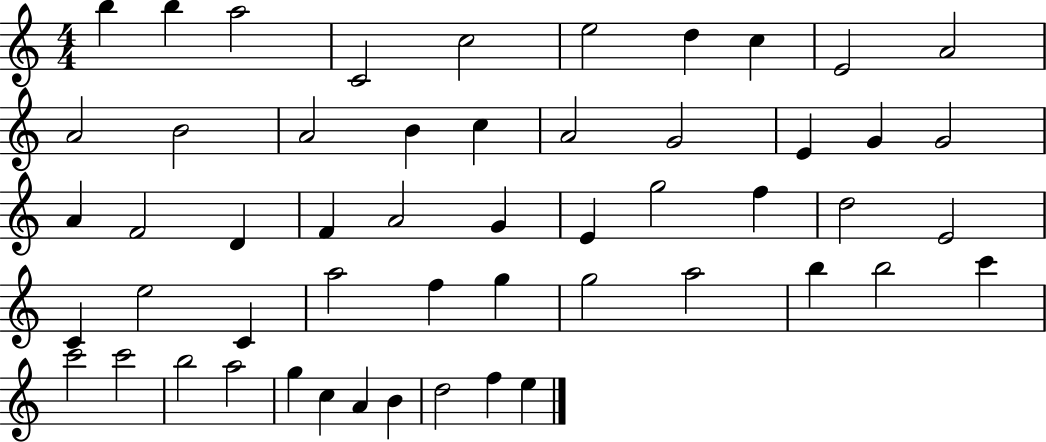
X:1
T:
M:4/4
L:1/8
K:C
b2 b2 a4 | C4 c4 | e4 d2 c2 | E4 A4 |
A4 B4 | A4 B2 c2 | A4 G4 | E2 G2 G4 |
A2 F4 D2 | F2 A4 G2 | E2 g4 f2 | d4 E4 |
C2 e4 C2 | a4 f2 g2 | g4 a4 | b2 b4 c'2 |
c'4 c'4 | b4 a4 | g2 c2 A2 B2 | d4 f2 e2 |]